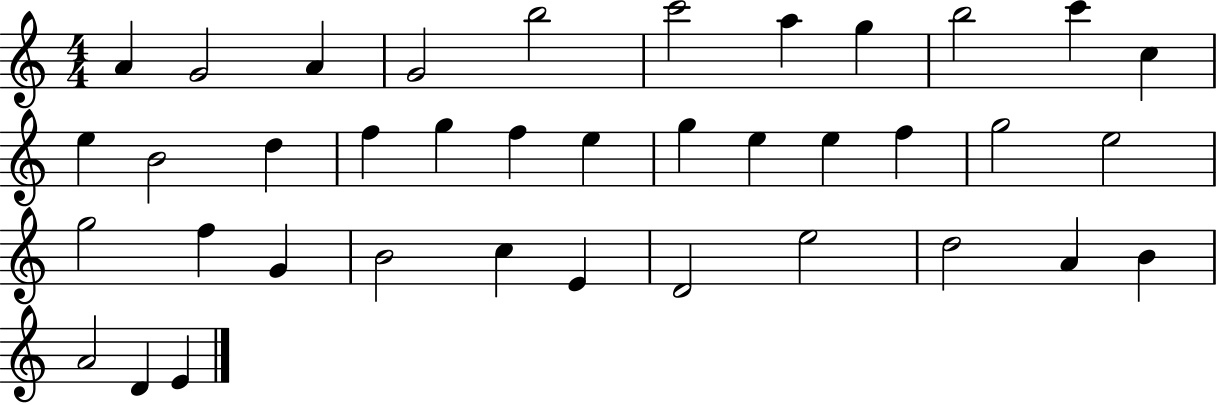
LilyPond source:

{
  \clef treble
  \numericTimeSignature
  \time 4/4
  \key c \major
  a'4 g'2 a'4 | g'2 b''2 | c'''2 a''4 g''4 | b''2 c'''4 c''4 | \break e''4 b'2 d''4 | f''4 g''4 f''4 e''4 | g''4 e''4 e''4 f''4 | g''2 e''2 | \break g''2 f''4 g'4 | b'2 c''4 e'4 | d'2 e''2 | d''2 a'4 b'4 | \break a'2 d'4 e'4 | \bar "|."
}